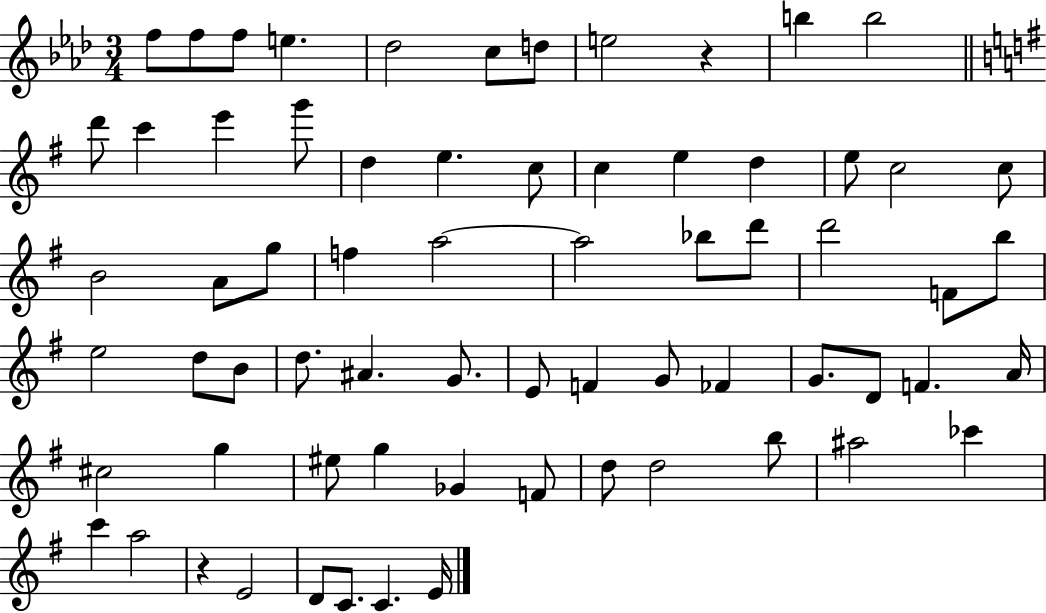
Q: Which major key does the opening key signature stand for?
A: Ab major